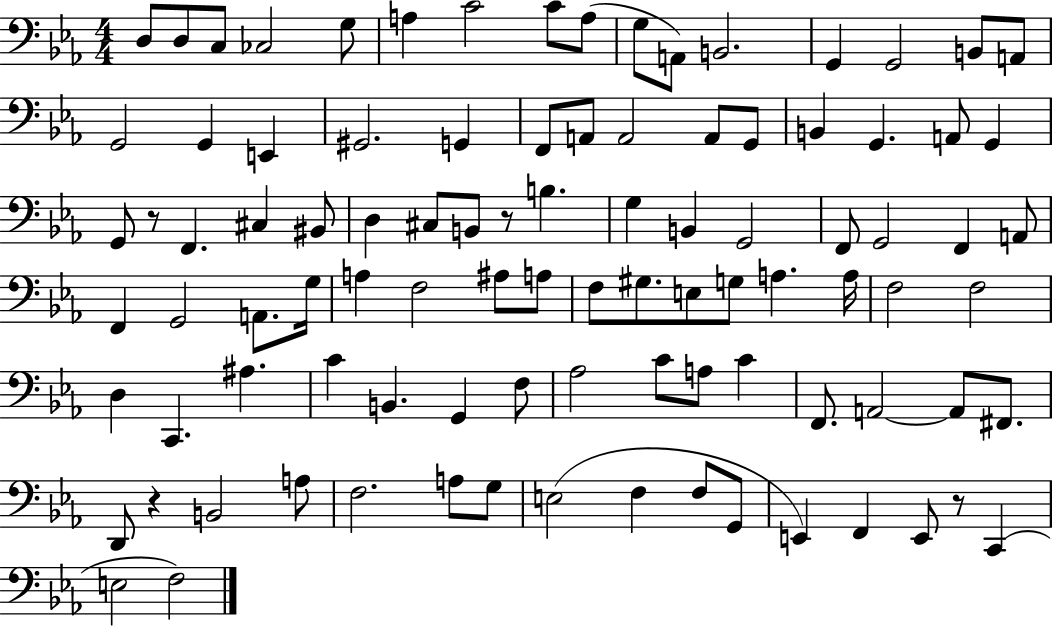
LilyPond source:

{
  \clef bass
  \numericTimeSignature
  \time 4/4
  \key ees \major
  d8 d8 c8 ces2 g8 | a4 c'2 c'8 a8( | g8 a,8) b,2. | g,4 g,2 b,8 a,8 | \break g,2 g,4 e,4 | gis,2. g,4 | f,8 a,8 a,2 a,8 g,8 | b,4 g,4. a,8 g,4 | \break g,8 r8 f,4. cis4 bis,8 | d4 cis8 b,8 r8 b4. | g4 b,4 g,2 | f,8 g,2 f,4 a,8 | \break f,4 g,2 a,8. g16 | a4 f2 ais8 a8 | f8 gis8. e8 g8 a4. a16 | f2 f2 | \break d4 c,4. ais4. | c'4 b,4. g,4 f8 | aes2 c'8 a8 c'4 | f,8. a,2~ a,8 fis,8. | \break d,8 r4 b,2 a8 | f2. a8 g8 | e2( f4 f8 g,8 | e,4) f,4 e,8 r8 c,4( | \break e2 f2) | \bar "|."
}